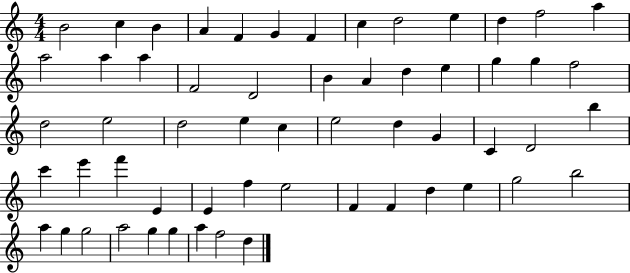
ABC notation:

X:1
T:
M:4/4
L:1/8
K:C
B4 c2 B2 | A2 F2 G2 F2 | c2 d4 e2 | d2 f4 a2 |
a4 a2 a2 | F4 D4 | B2 A2 d2 e2 | g2 g2 f4 |
d4 e4 | d4 e2 c2 | e4 d2 G2 | C2 D4 b2 |
c'2 e'2 f'2 E2 | E2 f2 e4 | F2 F2 d2 e2 | g4 b4 |
a2 g2 g4 | a4 g2 g2 | a2 f4 d2 |]